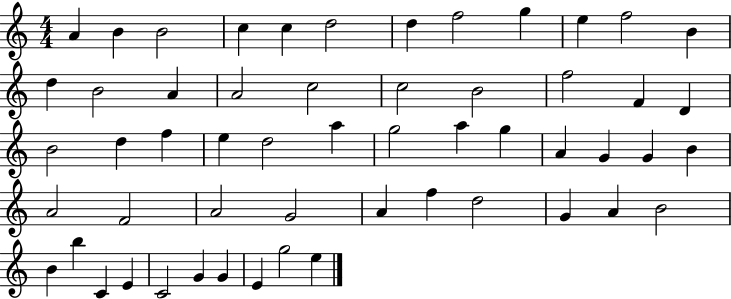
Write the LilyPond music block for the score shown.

{
  \clef treble
  \numericTimeSignature
  \time 4/4
  \key c \major
  a'4 b'4 b'2 | c''4 c''4 d''2 | d''4 f''2 g''4 | e''4 f''2 b'4 | \break d''4 b'2 a'4 | a'2 c''2 | c''2 b'2 | f''2 f'4 d'4 | \break b'2 d''4 f''4 | e''4 d''2 a''4 | g''2 a''4 g''4 | a'4 g'4 g'4 b'4 | \break a'2 f'2 | a'2 g'2 | a'4 f''4 d''2 | g'4 a'4 b'2 | \break b'4 b''4 c'4 e'4 | c'2 g'4 g'4 | e'4 g''2 e''4 | \bar "|."
}